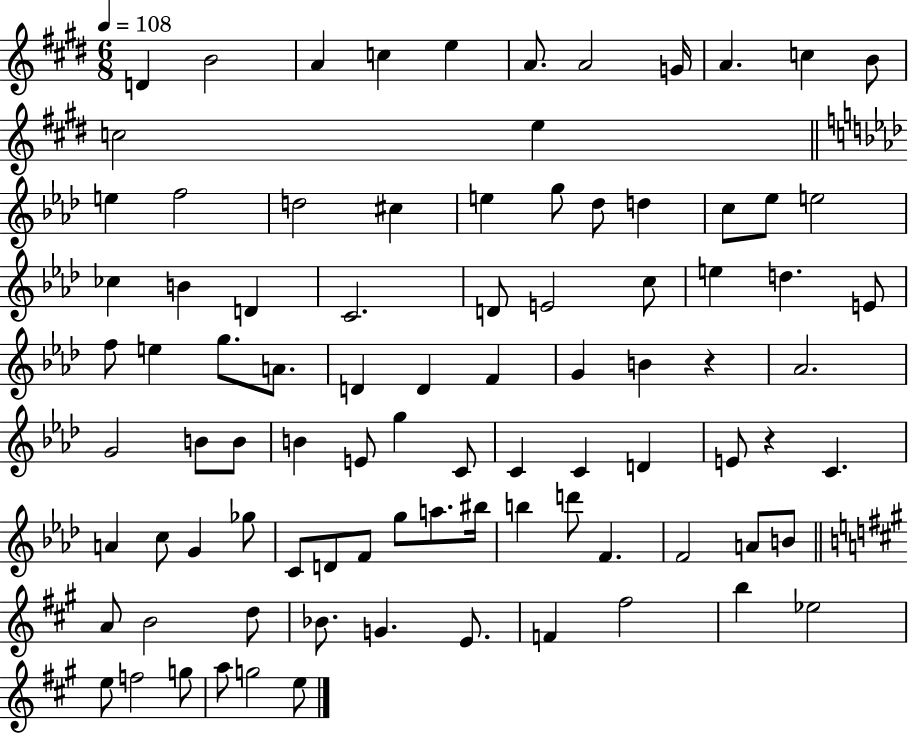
D4/q B4/h A4/q C5/q E5/q A4/e. A4/h G4/s A4/q. C5/q B4/e C5/h E5/q E5/q F5/h D5/h C#5/q E5/q G5/e Db5/e D5/q C5/e Eb5/e E5/h Cb5/q B4/q D4/q C4/h. D4/e E4/h C5/e E5/q D5/q. E4/e F5/e E5/q G5/e. A4/e. D4/q D4/q F4/q G4/q B4/q R/q Ab4/h. G4/h B4/e B4/e B4/q E4/e G5/q C4/e C4/q C4/q D4/q E4/e R/q C4/q. A4/q C5/e G4/q Gb5/e C4/e D4/e F4/e G5/e A5/e. B#5/s B5/q D6/e F4/q. F4/h A4/e B4/e A4/e B4/h D5/e Bb4/e. G4/q. E4/e. F4/q F#5/h B5/q Eb5/h E5/e F5/h G5/e A5/e G5/h E5/e